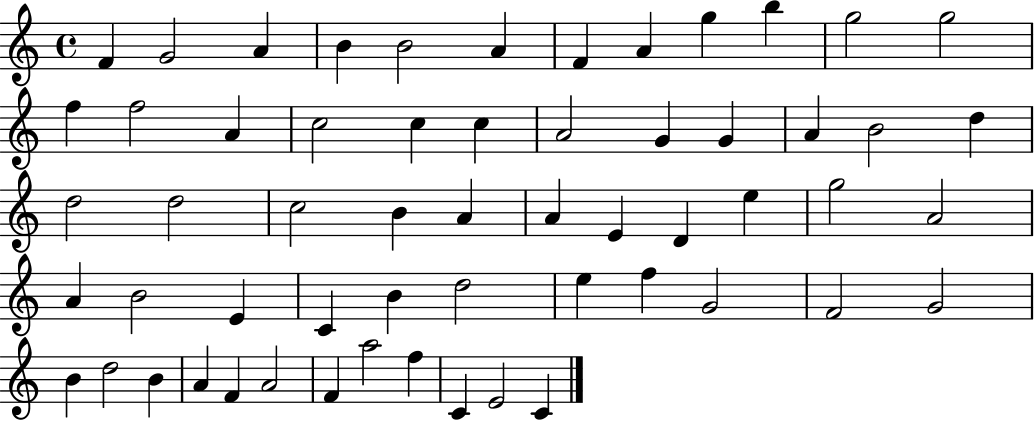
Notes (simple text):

F4/q G4/h A4/q B4/q B4/h A4/q F4/q A4/q G5/q B5/q G5/h G5/h F5/q F5/h A4/q C5/h C5/q C5/q A4/h G4/q G4/q A4/q B4/h D5/q D5/h D5/h C5/h B4/q A4/q A4/q E4/q D4/q E5/q G5/h A4/h A4/q B4/h E4/q C4/q B4/q D5/h E5/q F5/q G4/h F4/h G4/h B4/q D5/h B4/q A4/q F4/q A4/h F4/q A5/h F5/q C4/q E4/h C4/q